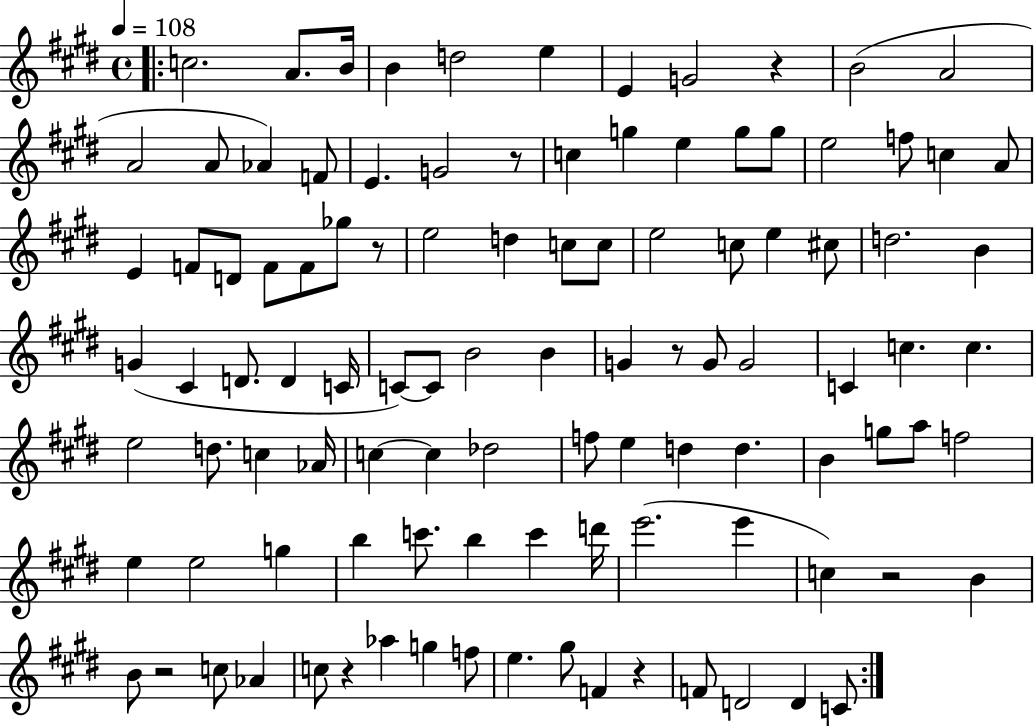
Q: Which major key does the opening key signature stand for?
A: E major